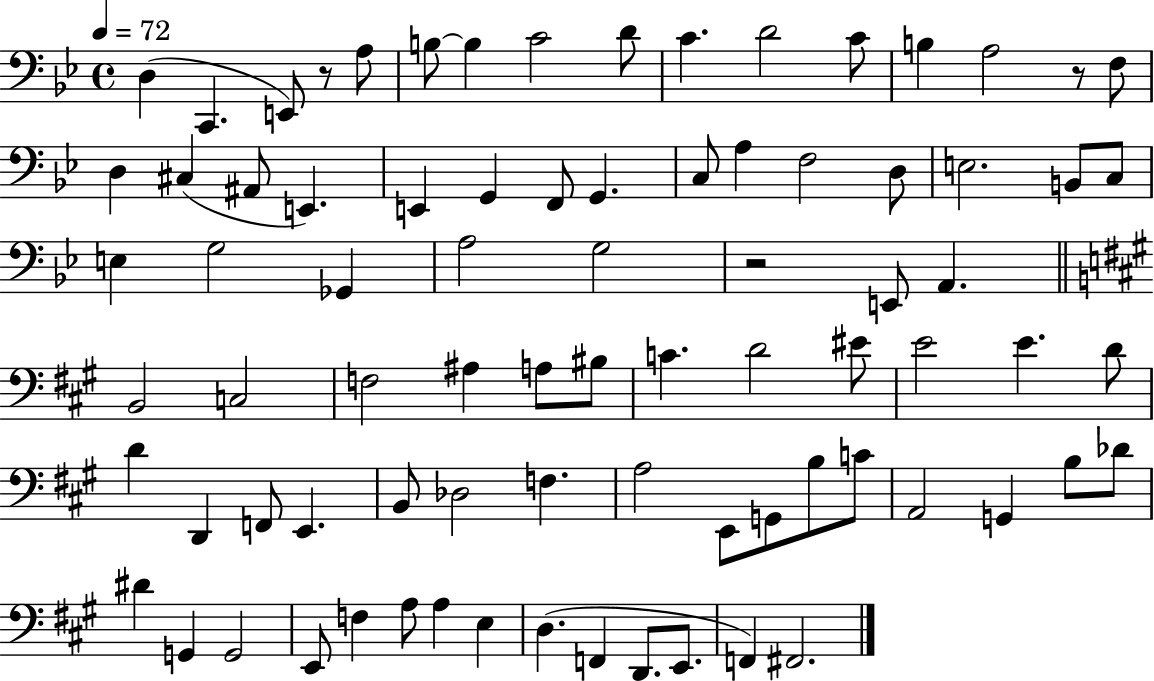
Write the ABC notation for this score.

X:1
T:
M:C
L:1/8
Q:1/4=72
K:Bb clef=bass
(D,2 C,,3 =E,,) z A, | =B,- =B,2 C4 D | C3 D4 C | =B,2 A,4 z F, |
D,2 (^C,2 ^A,, =E,,3) | =E,,2 G,,2 F,, G,,3 | C, A,2 F,4 D, | =E,6 =B,, C, |
=E,2 G,4 _G,,2 | A,4 G,4 | z4 =E,, A,,3 ||
K:A clef=bass
B,,4 =C,4 | =F,4 ^A,2 =A, ^B, | =C3 D4 ^E | E4 E3 D |
D2 D,,2 =F,, E,,3 | B,, _D,4 =F,3 | A,4 E,, =G,, B, =C | A,,4 =G,,2 B, _D |
^D2 =G,,2 =G,,4 | E,, =F,2 A, A,2 E,2 | (D,3 =F,,2 D,,3/2 E,,3/2 | =F,,2) ^F,,6 |]